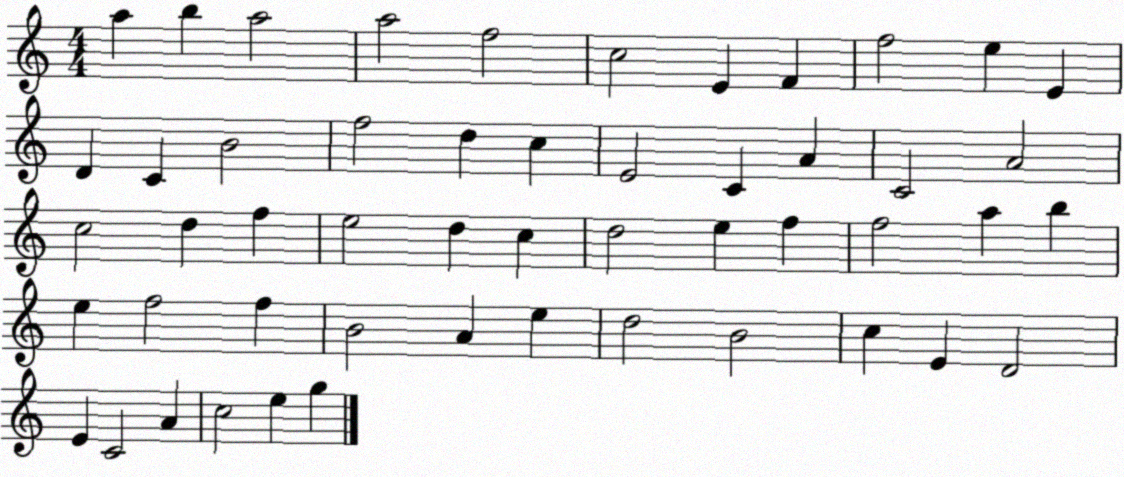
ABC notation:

X:1
T:
M:4/4
L:1/8
K:C
a2 b2 a4 | a4 f4 | c4 E2 F2 | f4 e2 E2 |
D2 C2 B4 | f4 d2 c2 | E4 C2 A2 | C4 A4 |
c4 d2 f2 | e4 d2 c2 | d4 e2 f2 | f4 a2 b2 |
e2 f4 f2 | B4 A2 e2 | d4 B4 | c2 E2 D4 |
E2 C4 A2 | c4 e2 g2 |]